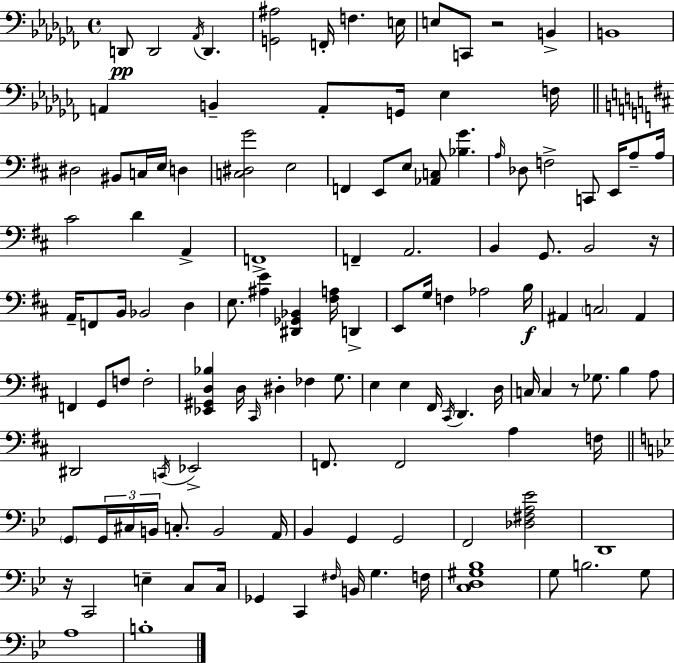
{
  \clef bass
  \time 4/4
  \defaultTimeSignature
  \key aes \minor
  d,8\pp d,2 \acciaccatura { aes,16 } d,4. | <g, ais>2 f,16-. f4. e16 | e8 c,8 r2 b,4-> | b,1 | \break a,4 b,4-- a,8-. g,16 ees4 f16 | \bar "||" \break \key d \major dis2 bis,8 c16 e16 d4 | <c dis g'>2 e2 | f,4 e,8 e8 <aes, c>8 <bes g'>4. | \grace { a16 } des8 f2-> c,8 e,16 a8-- a16 | \break cis'2 d'4 a,4-> | f,1-> | f,4-- a,2. | b,4 g,8. b,2 r16 | \break a,16-- f,8 b,16 bes,2 d4 | e8. <ais e'>4 <dis, ges, bes,>4 <fis a>16 d,4-> | e,8 g16 f4 aes2 b16\f | ais,4 \parenthesize c2 ais,4 | \break f,4 g,8 f8 f2-. | <ees, gis, d bes>4 d16 \grace { cis,16 } dis4-. fes4 g8. | e4 e4 fis,16 \acciaccatura { cis,16 } d,4. d16 | c16 c4 r8 ges8. b4 a8 | \break dis,2 \acciaccatura { c,16 } ees,2-> | f,8. f,2 a4 f16 | \bar "||" \break \key g \minor \parenthesize g,8 \tuplet 3/2 { g,16 cis16 b,16 } c8.-. b,2 a,16 | bes,4 g,4 g,2 | f,2 <des fis a ees'>2 | d,1 | \break r16 c,2 e4-- c8 c16 | ges,4 c,4 \grace { fis16 } b,16 g4. f16 | <c d gis bes>1 | g8 b2. g8 | \break a1 | b1-. | \bar "|."
}